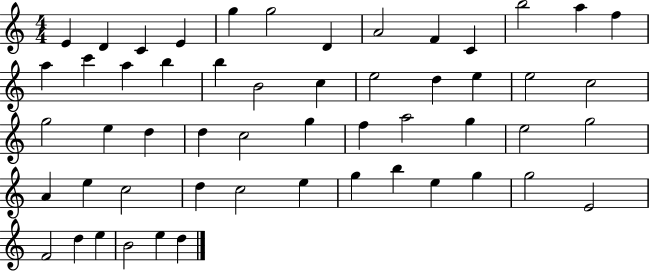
E4/q D4/q C4/q E4/q G5/q G5/h D4/q A4/h F4/q C4/q B5/h A5/q F5/q A5/q C6/q A5/q B5/q B5/q B4/h C5/q E5/h D5/q E5/q E5/h C5/h G5/h E5/q D5/q D5/q C5/h G5/q F5/q A5/h G5/q E5/h G5/h A4/q E5/q C5/h D5/q C5/h E5/q G5/q B5/q E5/q G5/q G5/h E4/h F4/h D5/q E5/q B4/h E5/q D5/q